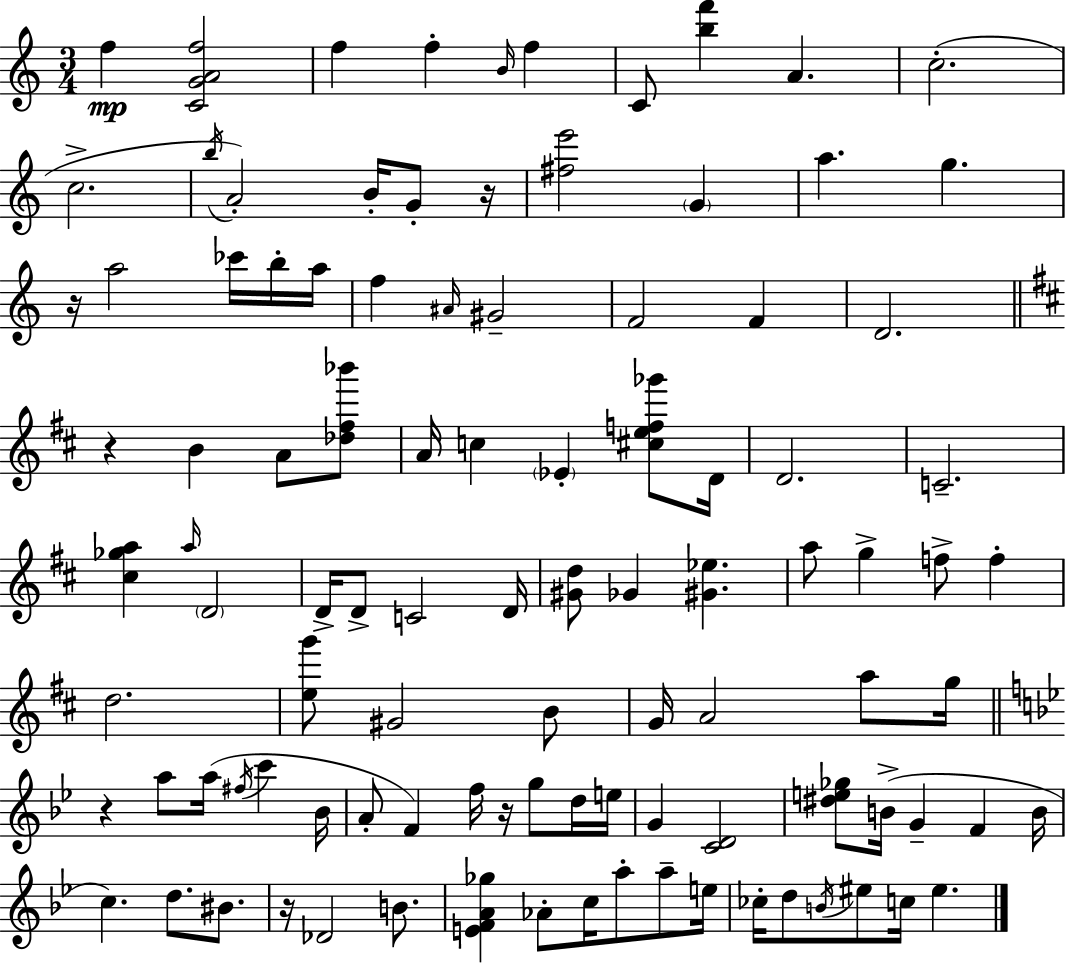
X:1
T:
M:3/4
L:1/8
K:C
!mp!f2 [CGAf]4 | f2 .f2 {B/2} f2 | C [bf']2 A3 | (.c6 |
!accent!c6 | {/b/2} .A4) .B/2 .G z/2 | [^fe']4 G2 | a3 g3 |
z/2 a4 _c'/2 .b/2 a/2 | f2 {^A/2} !tenuto!^G4 | F4 F2 | D6 ||
K:D
z2 B2 A [_df_b'] | A/2 =c2 ._E2 [^c=e=f_g'] D/2 | D6 | !tenuto!=C6 |
[c_ga]2 {a/2} D4 | !accent!D/2 !accent!D =C4 D/2 | [^Gd] _G2 [^G_e]3 | a !accent!g2 !accent!=f .=f2 |
d6 | [eg'] ^G4 B | G/2 A4 a g/2 ||
K:Bb
z2 a (a/2 {/^f/2} c'2 B/2 | .A F2) f/2 z/2 g d/2 =e/2 | G2 [CD]4 | [^d=e_g] (!accent!=B/2 !tenuto!=G2 F2 =B/2 |
c3) d3/2 ^B3/2 | z/2 _D4 =B3/2 | [=EFA_g]2 ._A c/2 .=a !tenuto!=a =e/2 | ._c/2 d {/=B/2} ^e =c/2 ^e3 |]